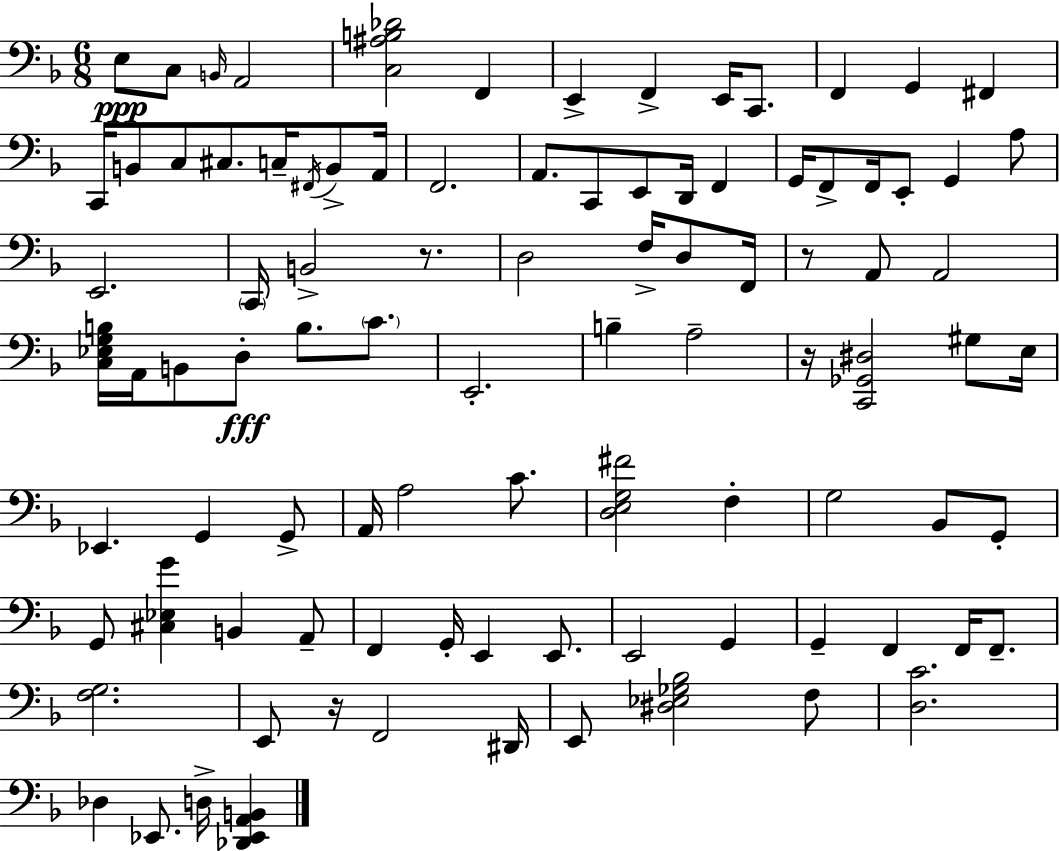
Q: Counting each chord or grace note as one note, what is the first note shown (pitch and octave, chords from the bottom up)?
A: E3